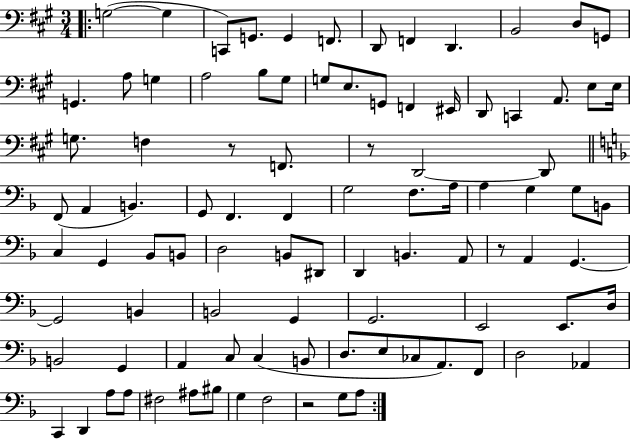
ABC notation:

X:1
T:
M:3/4
L:1/8
K:A clef=bass
|: (=G,4- =G,2 | =C,,) =G,,3/2 =G,,2 =F,,3/2 | D,, =F,,2 D,,3 | B,,4 D, =G,, |
=G,,3 A, =G,2 | A,4 B, G, | =G, E,3/2 =G,, =F,,2 ^E,,/2 | D,, =C,,2 A,,3/2 E, E,/2 |
=G,3/2 =F,2 z =F,,3/2 | z D,,4- D,, ||
K:Dm clef=bass
(F,, A,,2 =B,,3) | G,, F,,3 F,,2 | G,4 F,3/2 A,/2 | A,2 G,2 G, =B,, |
C,2 G,,2 B,, =B,, | D,4 =B,, ^D,, | D,,2 =B,,3 A,, | z A,,2 G,,3- |
G,,4 =B,,2 | =B,,4 G,,2 | G,,6 | E,,4 E,,3/2 D,/2 |
=B,,4 G,,2 | A,,2 C, (C,2 =B,, | D,3/2 E, _C, A,,3/2) F,, | D,4 _A,,2 |
C,,2 D,,2 A, A, | ^F,4 ^A, ^B, | G,2 F,4 | z4 G, A, :|